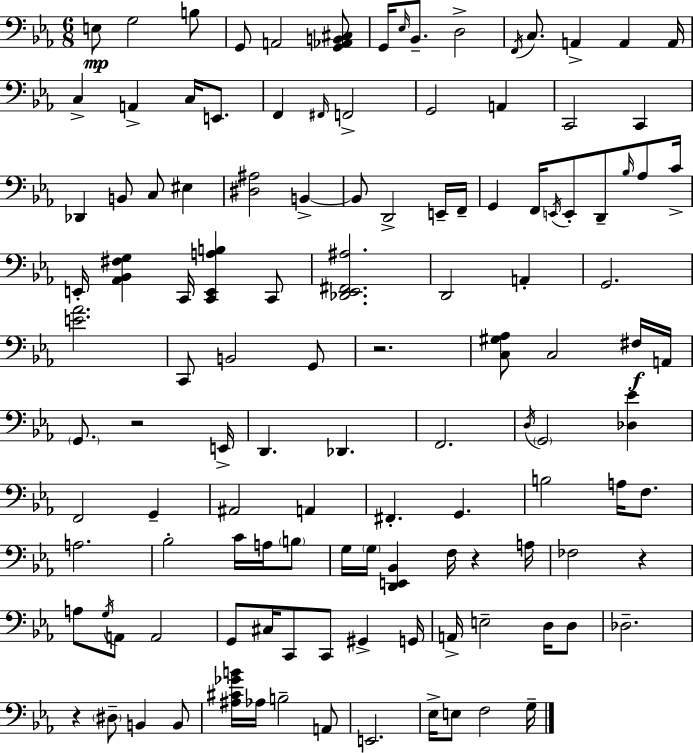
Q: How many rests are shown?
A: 5